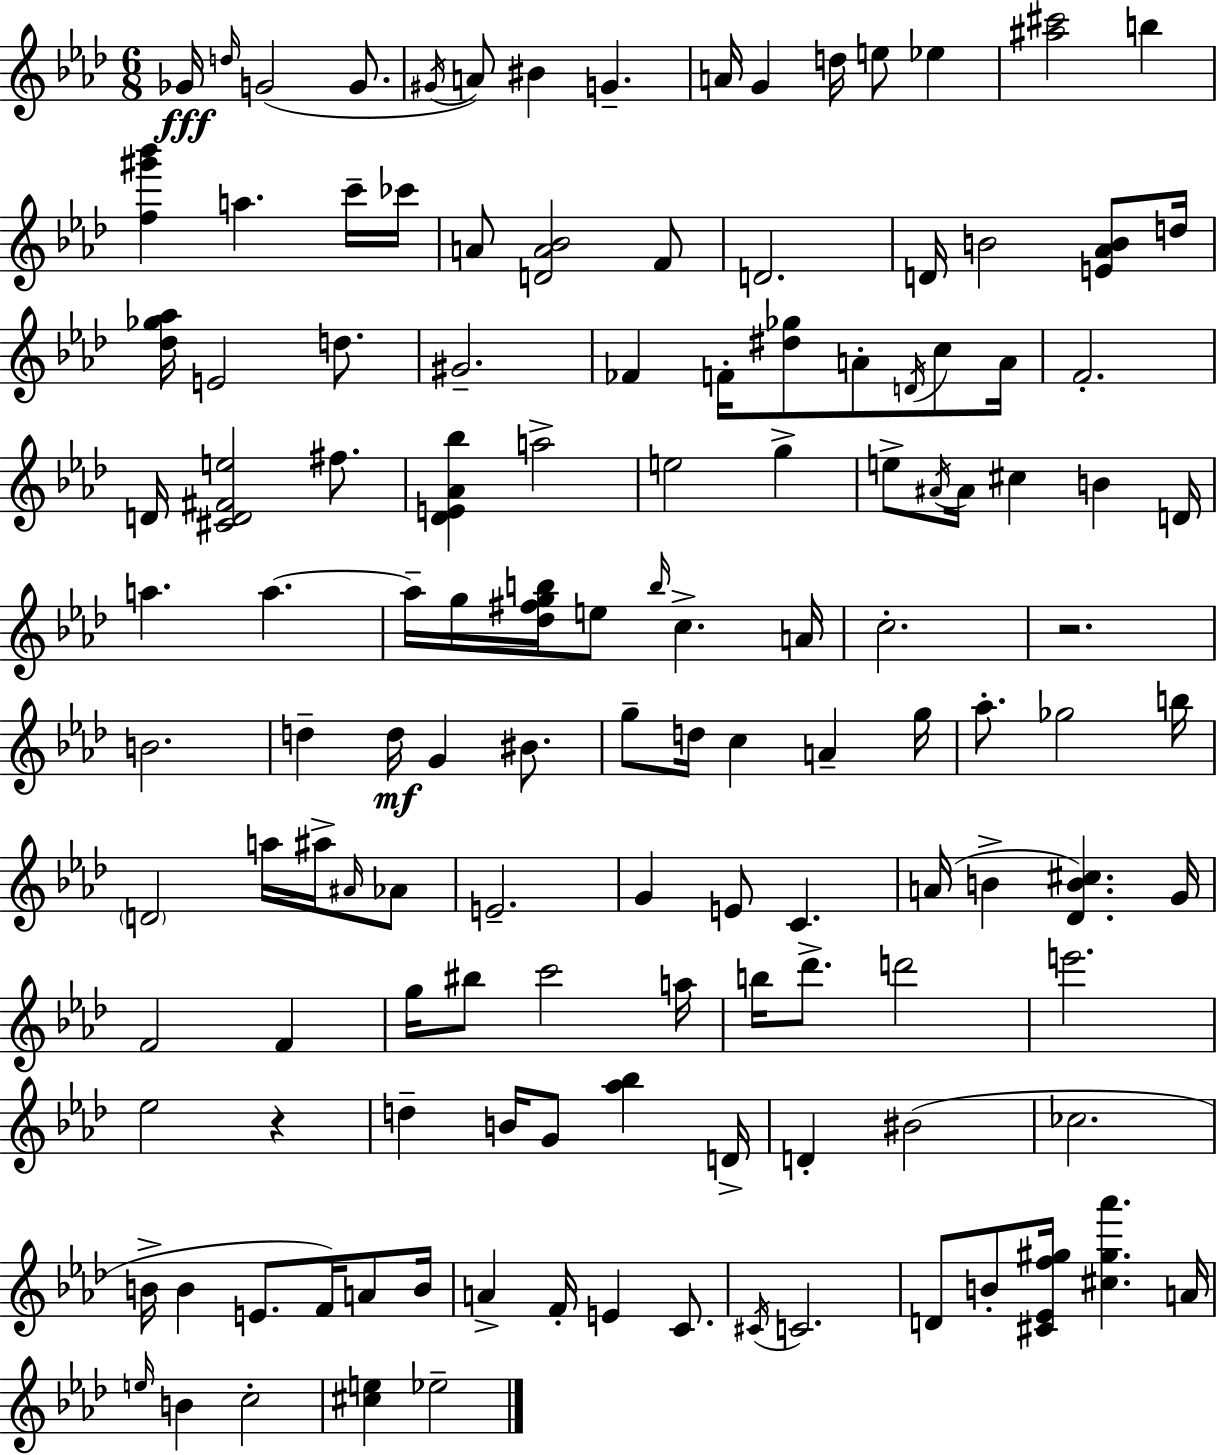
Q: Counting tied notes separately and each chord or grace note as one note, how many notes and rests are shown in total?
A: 131